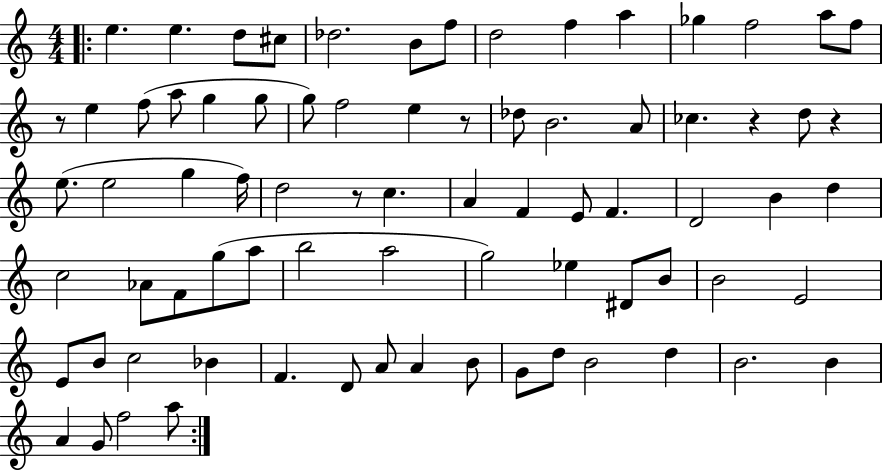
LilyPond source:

{
  \clef treble
  \numericTimeSignature
  \time 4/4
  \key c \major
  \repeat volta 2 { \bar ".|:" e''4. e''4. d''8 cis''8 | des''2. b'8 f''8 | d''2 f''4 a''4 | ges''4 f''2 a''8 f''8 | \break r8 e''4 f''8( a''8 g''4 g''8 | g''8) f''2 e''4 r8 | des''8 b'2. a'8 | ces''4. r4 d''8 r4 | \break e''8.( e''2 g''4 f''16) | d''2 r8 c''4. | a'4 f'4 e'8 f'4. | d'2 b'4 d''4 | \break c''2 aes'8 f'8 g''8( a''8 | b''2 a''2 | g''2) ees''4 dis'8 b'8 | b'2 e'2 | \break e'8 b'8 c''2 bes'4 | f'4. d'8 a'8 a'4 b'8 | g'8 d''8 b'2 d''4 | b'2. b'4 | \break a'4 g'8 f''2 a''8 | }
}